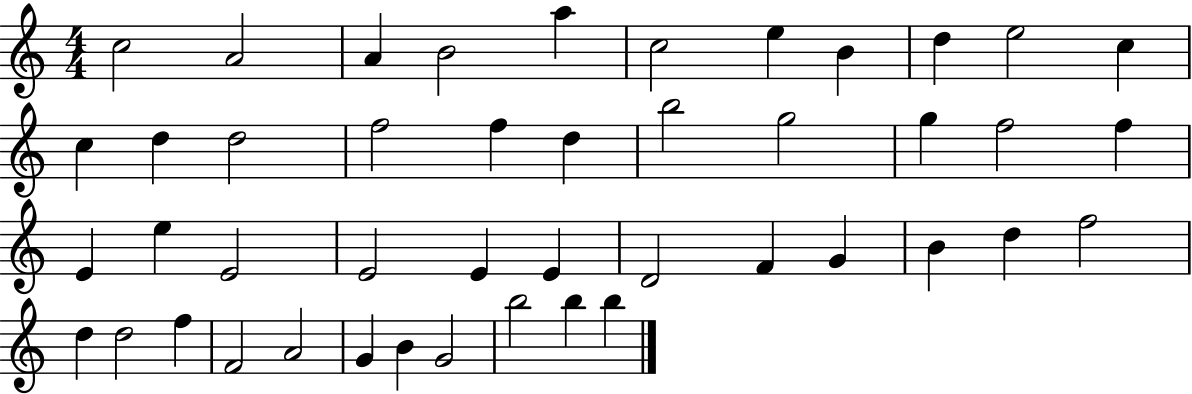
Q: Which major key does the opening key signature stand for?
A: C major